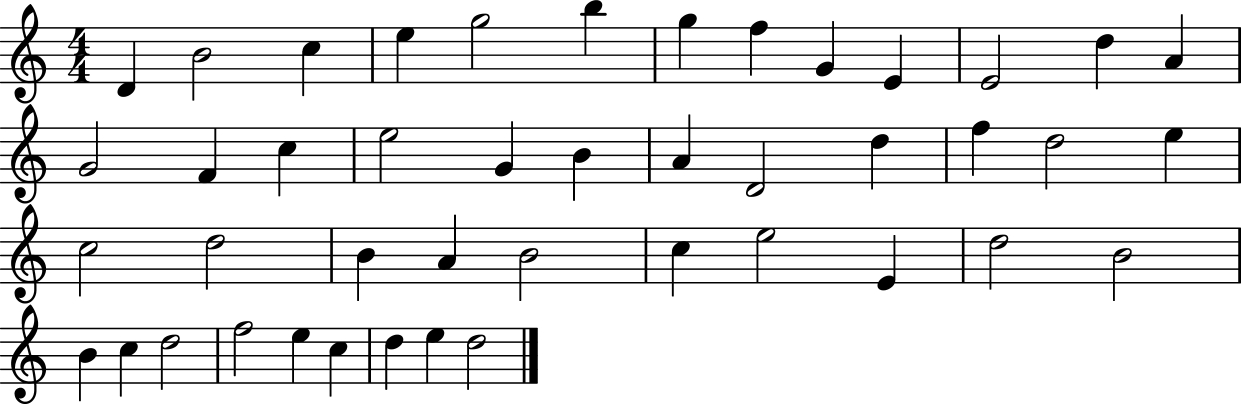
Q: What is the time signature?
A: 4/4